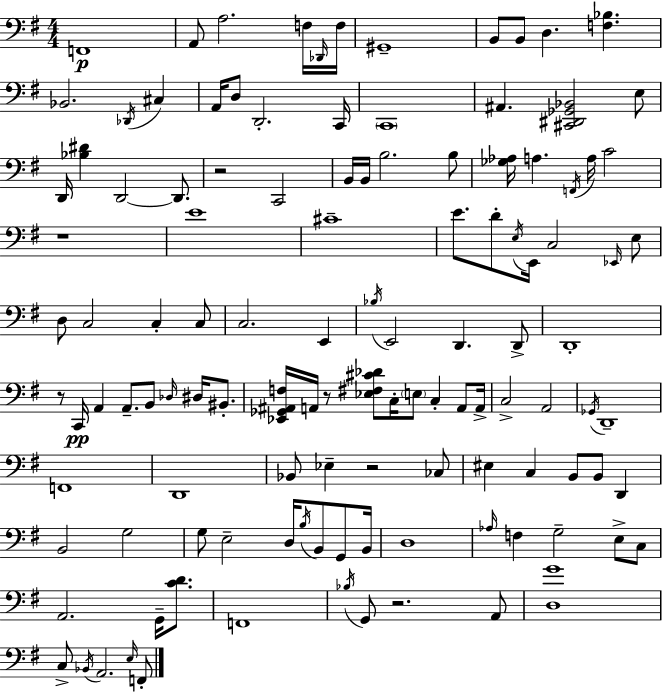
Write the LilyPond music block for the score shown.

{
  \clef bass
  \numericTimeSignature
  \time 4/4
  \key e \minor
  f,1\p | a,8 a2. f16 \grace { des,16 } f16 | gis,1-- | b,8 b,8 d4. <f bes>4. | \break bes,2. \acciaccatura { des,16 } cis4 | a,16 d8 d,2.-. c,16 | \parenthesize c,1 | ais,4. <cis, dis, ges, bes,>2 e8 | \break d,16 <bes dis'>4 d,2~ d,8. | r2 c,2 | b,16 b,16 b2. b8 | <ges aes>16 a4. \acciaccatura { f,16 } a16 c'2 | \break r1 | e'1 | cis'1-- | e'8. d'8-. \acciaccatura { e16 } e,16 c2 \grace { ees,16 } e8 | \break d8 c2 c4-. c8 | c2. e,4 | \acciaccatura { bes16 } e,2 d,4. d,8-> | d,1-. | \break r8 c,16\pp a,4 a,8.-- b,8 \grace { des16 } dis16 bis,8.-. | <ees, ges, ais, f>16 a,16 r8 <ees fis cis' des'>8 c16-. \parenthesize e8 c4-. a,8 a,16-> | c2-> a,2 | \acciaccatura { ges,16 } d,1-- | \break f,1 | d,1 | bes,8 ees4-- r2 ces8 | eis4 c4 b,8 b,8 d,4 | \break b,2 g2 | g8 e2-- d16 \acciaccatura { b16 } b,8 g,8 b,16 | d1 | \grace { aes16 } f4 g2-- e8-> c8 | \break a,2. g,16-- <c' d'>8. | f,1 | \acciaccatura { bes16 } g,8 r2. a,8 | <d g'>1 | \break c8-> \acciaccatura { bes,16 } a,2. \grace { e16 } f,8-. | \bar "|."
}